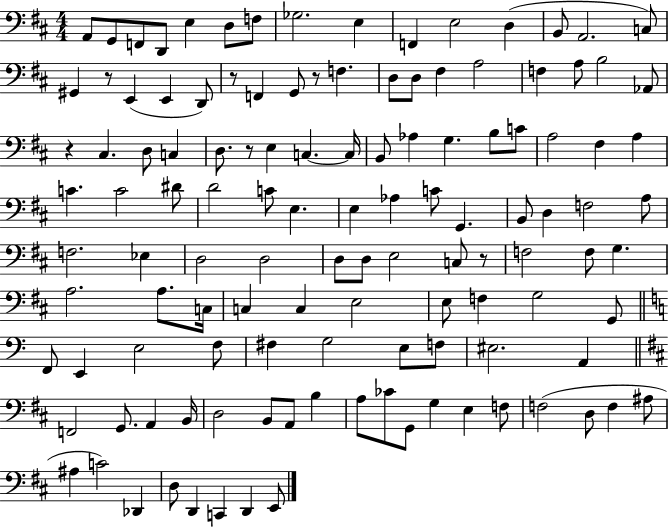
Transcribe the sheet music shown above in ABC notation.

X:1
T:
M:4/4
L:1/8
K:D clef=bass
A,, G,, =F,, D,, E,2 D, =F, | _G,6 E,2 | =F,,2 E,4 (D,2 | B,, A,,6 =C,) |
^G,,2 z (E,,2 E,,2 D,,) | z =F,,2 G,, z =F,3 | D, D, F,2 A,4 | =F,2 A, B,4 _A,, |
z2 C,3 D, =C,2 | D,3/2 z E,2 =C,3- =C,/2 | B,, _A,2 G,3 B, =C | A,4 F,2 A,2 |
=C3 =C4 ^D | D4 =C E,3 | E,2 _A,2 =C G,,3 | B,, D,2 =F,4 A, |
=F,6 _E,2 | D,4 D,4 | D, D, E,4 =C, z | =F,4 =F, G,3 |
A,6 A,3/2 =C,/2 | =C,2 =C,2 E,4 | E, =F,2 G,4 G,, ||
K:C clef=bass
F,, E,,2 E,4 F, | ^F,2 G,4 E, =F, | ^E,6 A,,2 ||
K:D clef=bass
=F,,4 G,,3/2 A,,2 B,,/2 | D,4 B,, A,, B,2 | A, _C G,, G,2 E,2 =F, | (=F,4 D, =F,2 ^A, |
^A,2 =C4) _D,,2 | D, D,,2 =C,,2 D,,2 E,, |]